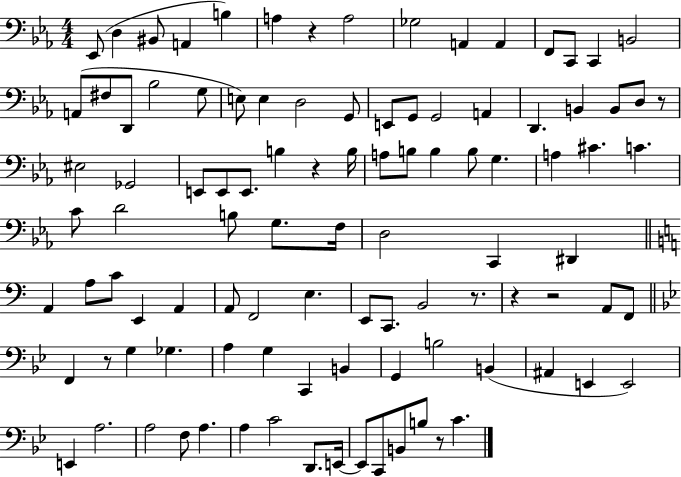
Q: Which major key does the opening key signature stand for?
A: Eb major